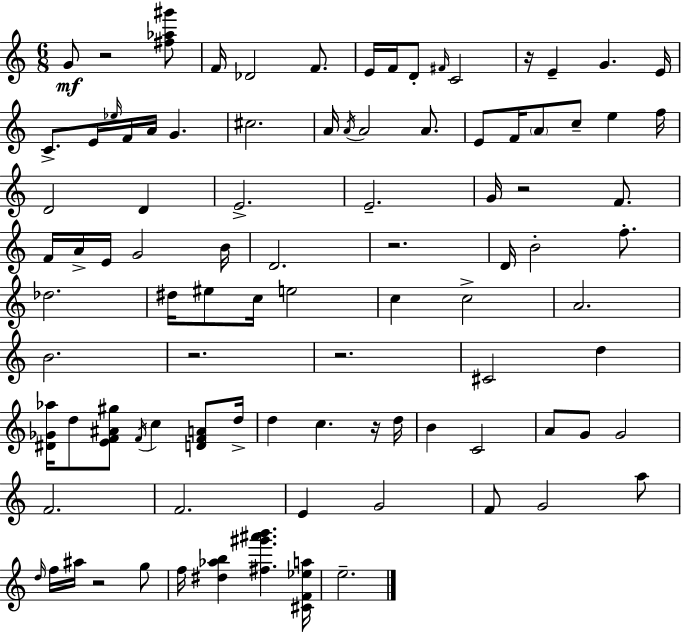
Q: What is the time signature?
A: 6/8